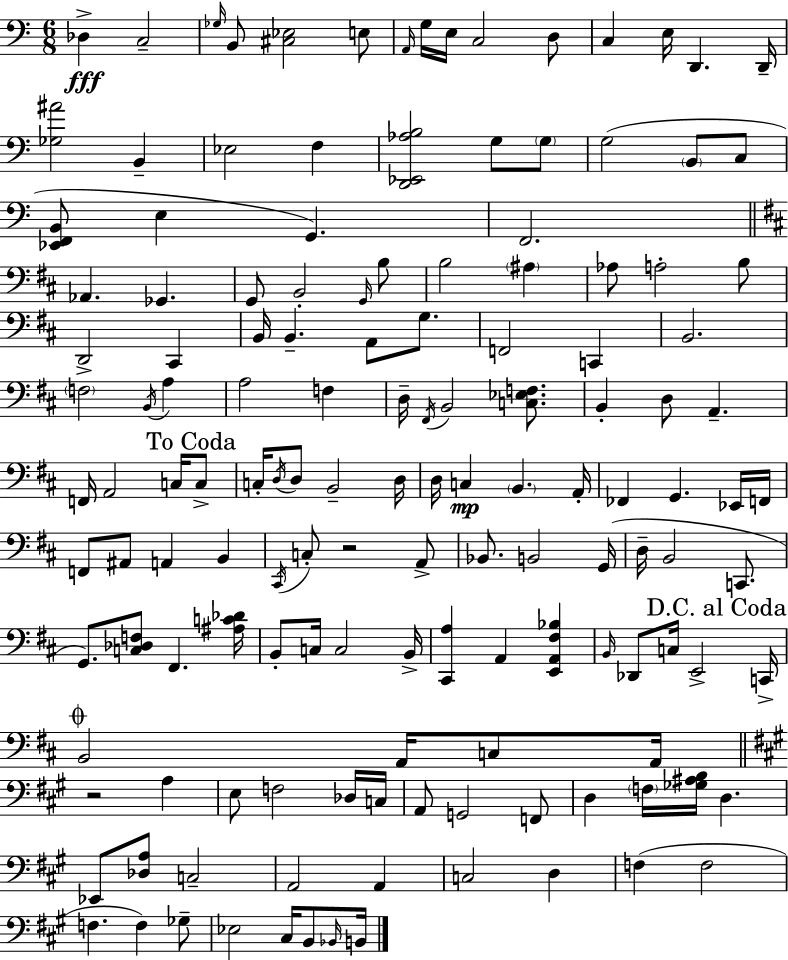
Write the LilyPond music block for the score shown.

{
  \clef bass
  \numericTimeSignature
  \time 6/8
  \key c \major
  des4->\fff c2-- | \grace { ges16 } b,8 <cis ees>2 e8 | \grace { a,16 } g16 e16 c2 d8 | c4 e16 d,4. d,16-- | \break <ges ais'>2 b,4-- | ees2 f4 | <d, ees, aes b>2 g8 \parenthesize g8 | g2( \parenthesize b,8 c8 | \break <ees, f, b,>8 e4 g,4.) | f,2. | \bar "||" \break \key d \major aes,4. ges,4. | g,8 b,2-. \grace { g,16 } b8 | b2 \parenthesize ais4 | aes8 a2-. b8 | \break d,2-> cis,4 | b,16 b,4.-- a,8 g8. | f,2 c,4 | b,2. | \break \parenthesize f2 \acciaccatura { b,16 } a4 | a2 f4 | d16-- \acciaccatura { fis,16 } b,2 <c ees f>8. | b,4-. d8 a,4.-- | \break f,16 a,2 c16 c8-> | \once \override Score.RehearsalMark.break-visibility = #begin-of-line-invisible \once \override Score.RehearsalMark.self-alignment-X = #RIGHT \mark "To Coda" c16-. \acciaccatura { d16 } d8 b,2-- d16 | d16 c4\mp \parenthesize b,4. a,16-. | fes,4 g,4. ees,16 f,16 | \break f,8 ais,8 a,4 b,4 | \acciaccatura { cis,16 } c8-. r2 a,8-> | bes,8. b,2 g,16( | d16-- b,2 c,8. | \break g,8.) <c des f>8 fis,4. <ais c' des'>16 | b,8-. c16 c2 b,16-> | <cis, a>4 a,4 <e, a, fis bes>4 | \grace { b,16 } des,8 c16 e,2-> c,16-> | \break \once \override Score.RehearsalMark.break-visibility = #begin-of-line-invisible \once \override Score.RehearsalMark.self-alignment-X = #RIGHT \mark "D.C. al Coda" <>^\markup { \musicglyph "scripts.coda" } b,2 a,16 c8 a,16 | \bar "||" \break \key a \major r2 a4 | e8 f2 des16 c16 | a,8 g,2 f,8 | d4 \parenthesize f16 <ges ais b>16 d4. | \break ees,8 <des a>8 c2-- | a,2 a,4 | c2 d4 | f4( f2 | \break f4. f4) ges8-- | ees2 cis16 b,8 \grace { bes,16 } b,16 | \bar "|."
}